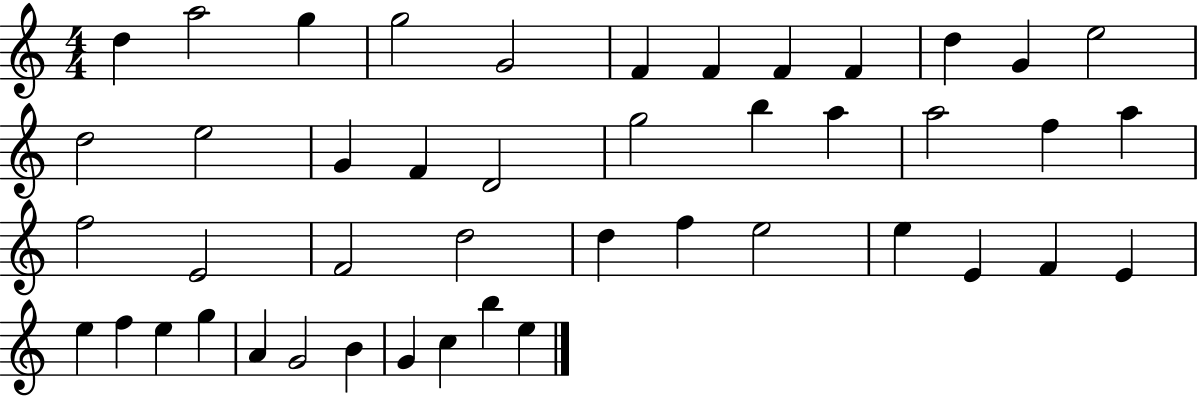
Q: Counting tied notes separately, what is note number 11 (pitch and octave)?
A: G4